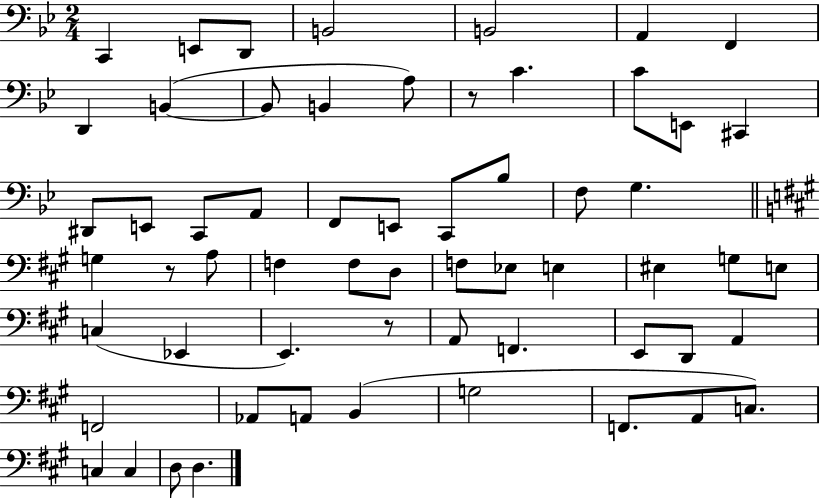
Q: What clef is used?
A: bass